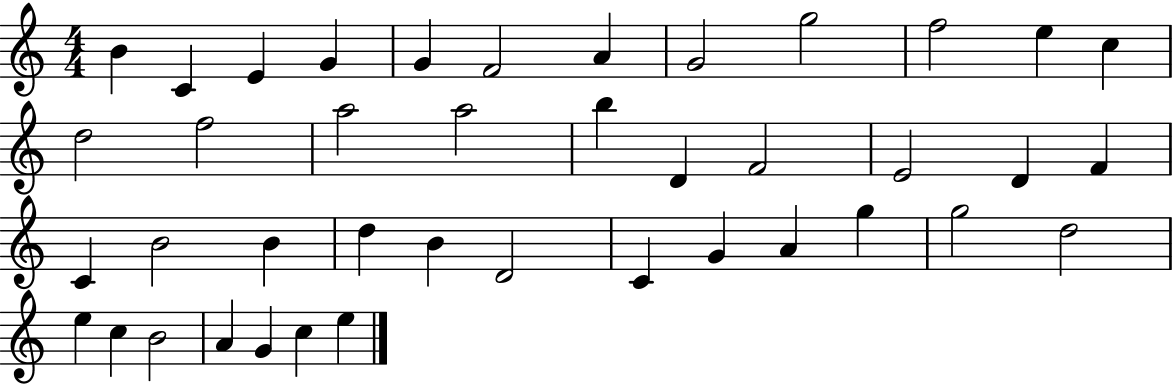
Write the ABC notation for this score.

X:1
T:
M:4/4
L:1/8
K:C
B2 C2 E2 G2 | G2 F4 A2 | G4 g4 | f4 e2 c2 |
d4 f4 | a4 a4 | b2 D2 F4 | E4 D2 F2 |
C2 B4 B2 | d2 B2 D4 | C2 G2 A2 g2 | g4 d4 |
e2 c2 B4 | A2 G2 c2 e2 |]